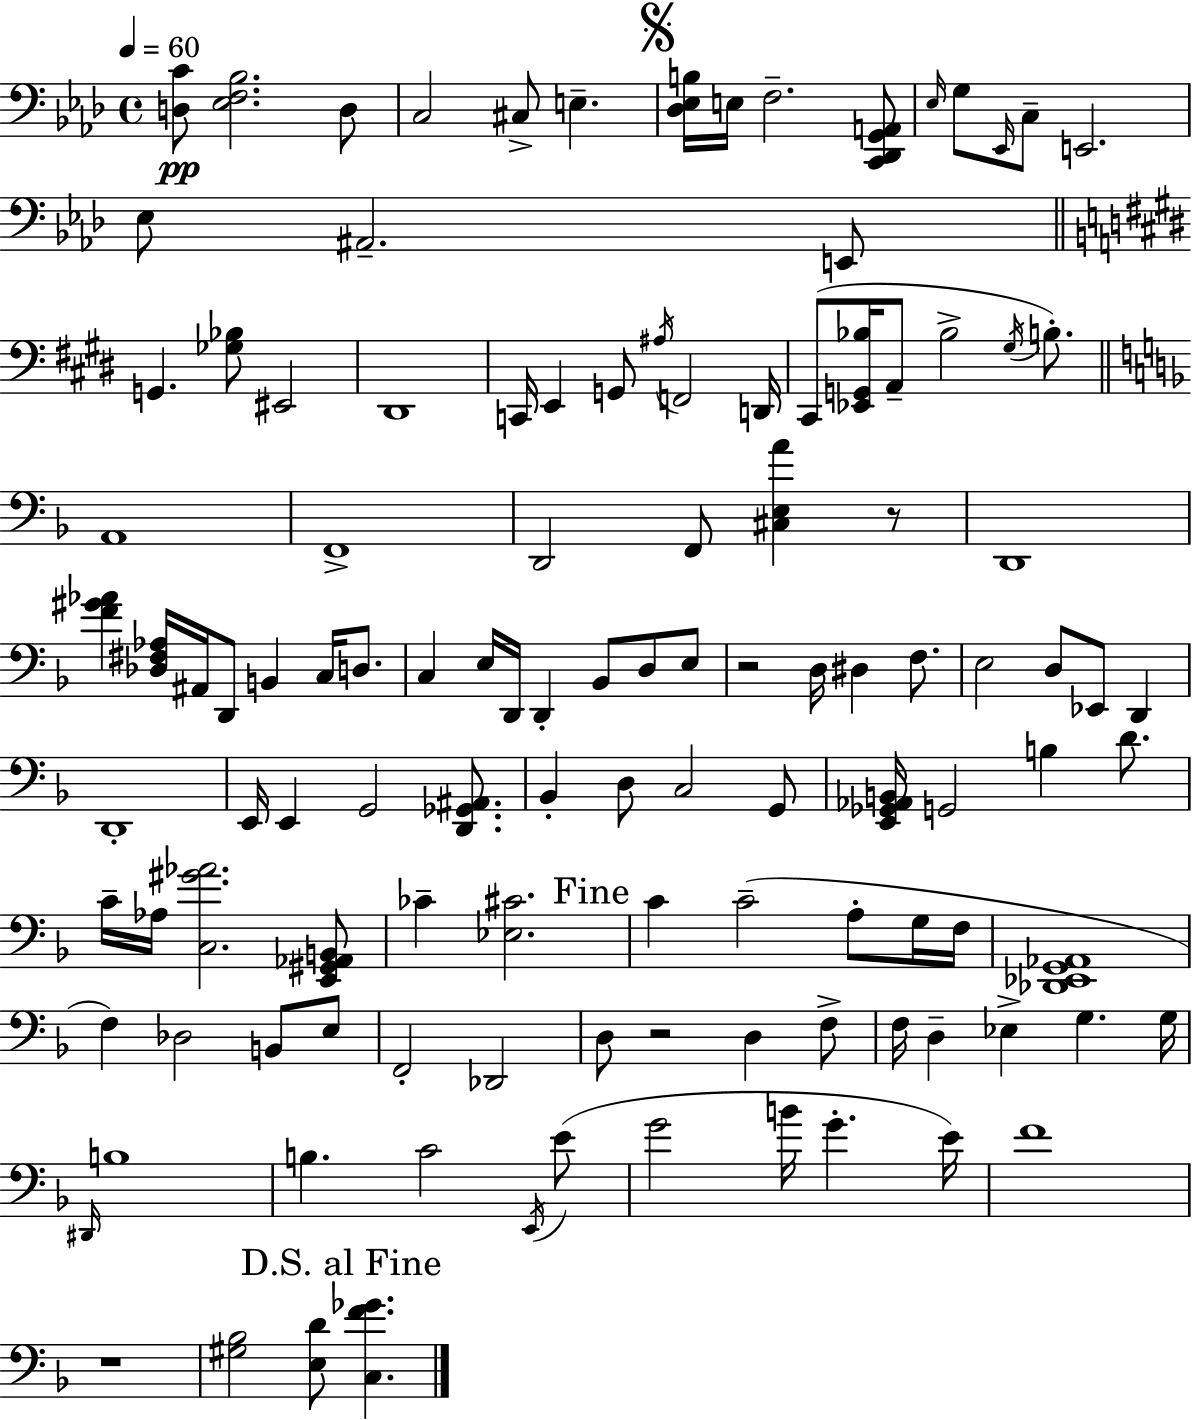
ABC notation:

X:1
T:
M:C
L:1/8
Q:1/4=60
K:Fm clef=bass
!pp![=D,C] [E,F,B,]6 =D, | C,4 !accent!^C, !tenuto!=E,3 !segno!| [D,E,=B,]/2 =E,/2 !tenuto!F,6 [C,,D,,G,,=A,,] | {E,/2} G, {E,,/2} !tenuto!C, =E,,6 |
E, !tenuto!^A,,6 =E,, ||
K:E clef=bass
=G,,3 [_G,_B,] ^E,,4 | D,,8 | =C,,/2 E,,2 =G,, {/^A,/2} =F,,4 =D,,/2 | (C,, [_E,,=G,,_B,]/2 !tenuto!A,, !accent!_B,4 {/^G,/2} .=B,3/2) ||
K:F clef=bass
A,,8 | !accent!F,,8 | D,,4 F,, [^C,E,A]2 z | D,,8 |
[F^G_A]2 [_D,^F,_A,]/2 ^A,,/2 =D,, =B,,2 C,/2 =D,3/2 | C,2 E,/2 D,,/2 .D,,2 B,, D, E, | z4 D,/2 ^D,2 F,3/2 | E,4 D, _E,, D,,2 |
.D,,8 | E,,/2 E,,2 G,,4 [D,,_G,,^A,,]3/2 | .B,,2 D, C,4 G,, | [E,,_G,,_A,,=B,,]/2 =G,,4 =B,2 D3/2 |
!tenuto!C/2 _A,/2 [C,^G_A]6 [E,,^G,,_A,,=B,,] | !tenuto!_C2 [_E,^C]6 "^Fine"| C2 (!tenuto!C4 .A, G,/2 F,/2 | [_D,,_E,,G,,_A,,]8 |
F,2) _D,4 =B,, E, | .F,,4 _D,,4 | D, z4 D,2 !accent!F, | F,/2 !tenuto!D,2 !accent!_E,2 G,3 G,/2 |
{^D,,/2} =B,8 | =B,3 C4 {/E,,/2} (E | G4 =B/2 .G3 E/2) | F8 |
z8 | [^G,B,]4 [E,D] [C,F_G]3 "^D.S. al Fine"|]